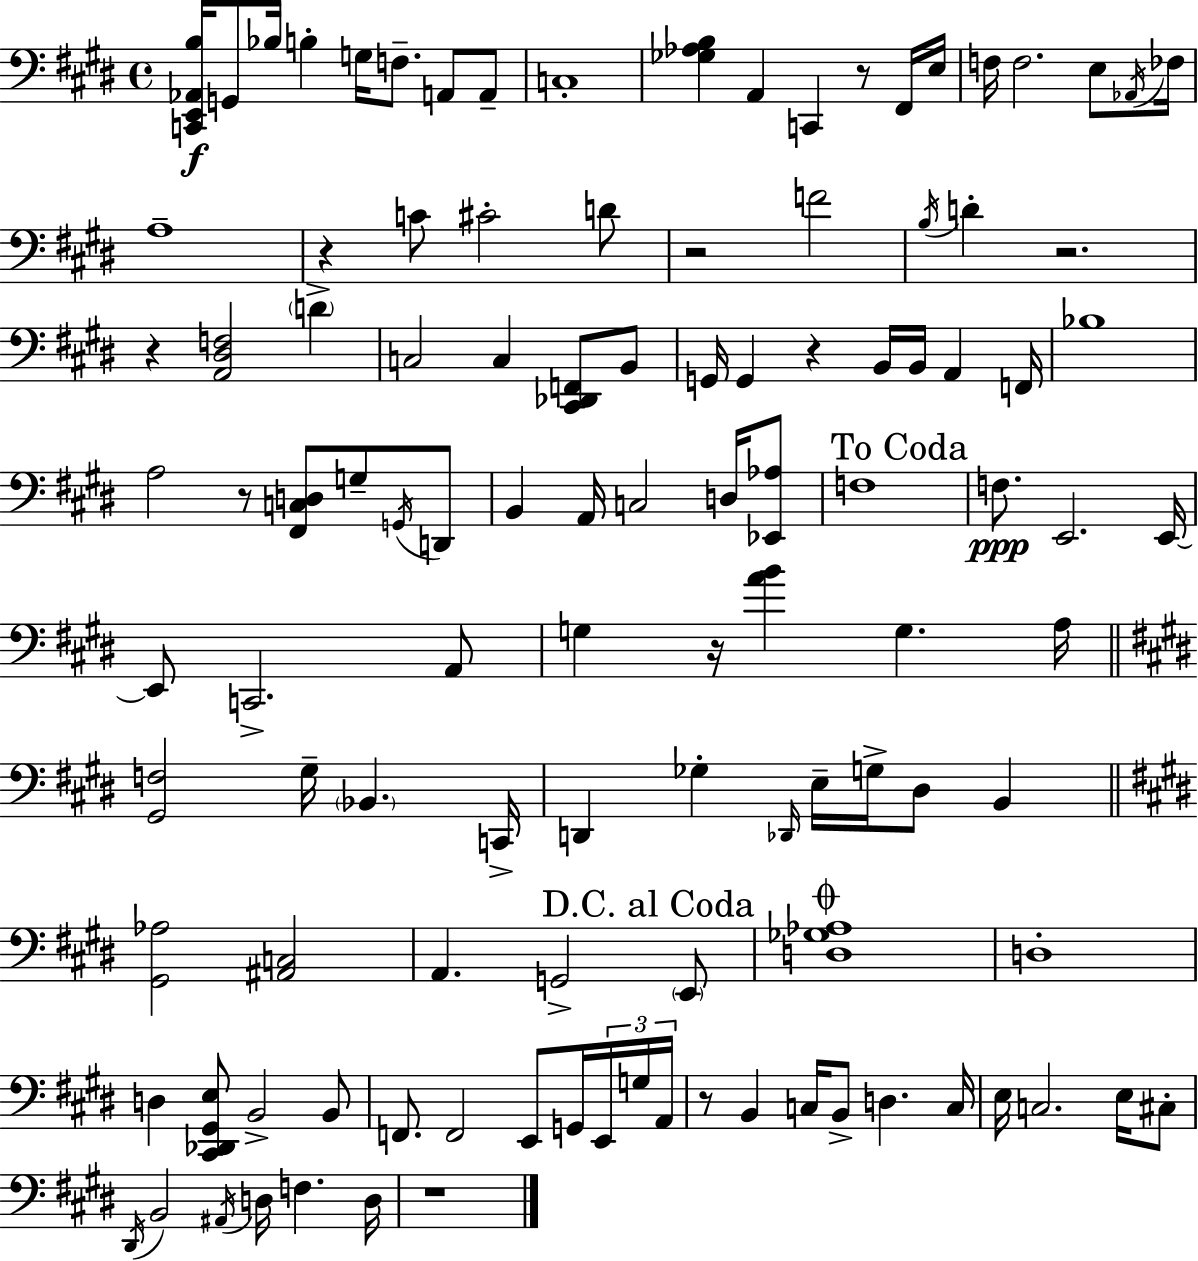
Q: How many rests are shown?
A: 10